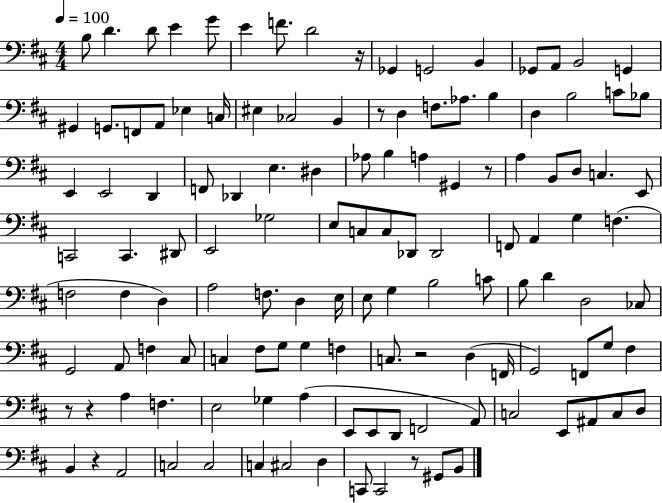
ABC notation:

X:1
T:
M:4/4
L:1/8
Q:1/4=100
K:D clef=bass
B, D3 D E2 G | E2 =F3/2 D4 z/2 | _G,,2 =G,,4 B,,2 | _G,, A,, B,,4 =G,,2 |
^G,,2 =G,,3/2 =F,, A,, _E,2 =C,/2 | ^E,2 _C,4 B,,2 | z D,2 =F,3/2 _A,3/2 B,2 | D,2 B,4 =C _B, |
E,,2 E,,4 D,,2 | =F,, _D,,2 E,3 ^D,2 | _A, B,2 =A,2 ^G,,2 z | A,2 B,, D, =C,3 E,, |
=C,,4 =C,,3 ^D,, | E,,4 _G,4 | E, =C, =C, _D,, _D,,4 | =F,, A,,2 G,2 (=F,3 |
=F,4 =F,2 D,2) | A,4 =F,3/2 D,2 E,/2 | E, G,2 B,4 =C | B, D2 D,4 _C, |
G,,4 A,, =F,2 C, | =C,2 F, G, G,2 =F,2 | =C,3/2 z4 (D,2 =F,,/2 | G,,4) =F,, G, ^F,2 |
z z2 A,2 =F,3 | E,4 _G,2 (A,2 | E,, E,, D,, =F,,4 A,,) | =C,4 E,, ^A,, =C, D, |
B,,2 z2 A,,4 | =C,4 =C,4 | =C,2 ^C,4 D,2 | =C,, =C,,4 z ^G,, B,, |]